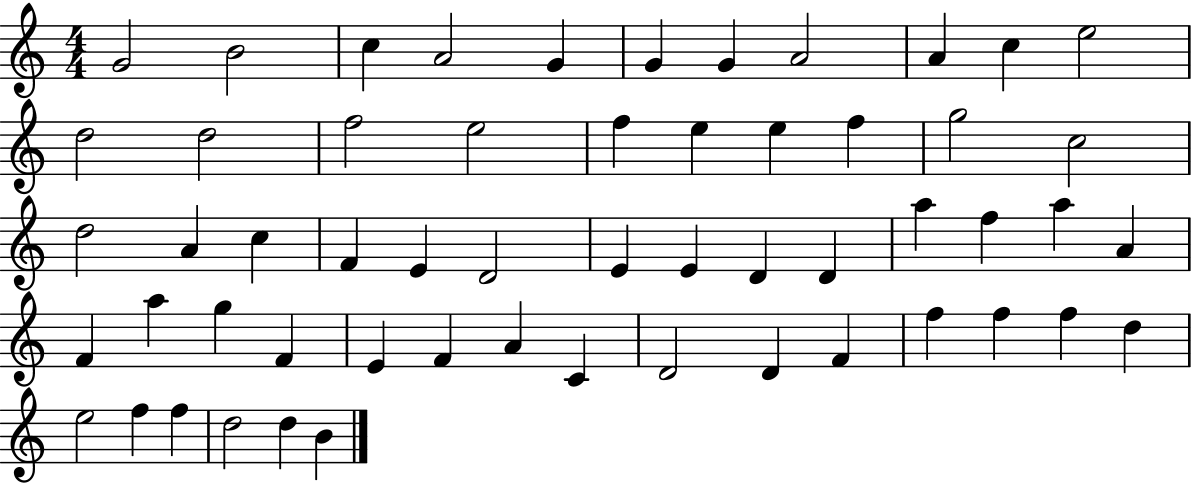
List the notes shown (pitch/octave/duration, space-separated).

G4/h B4/h C5/q A4/h G4/q G4/q G4/q A4/h A4/q C5/q E5/h D5/h D5/h F5/h E5/h F5/q E5/q E5/q F5/q G5/h C5/h D5/h A4/q C5/q F4/q E4/q D4/h E4/q E4/q D4/q D4/q A5/q F5/q A5/q A4/q F4/q A5/q G5/q F4/q E4/q F4/q A4/q C4/q D4/h D4/q F4/q F5/q F5/q F5/q D5/q E5/h F5/q F5/q D5/h D5/q B4/q